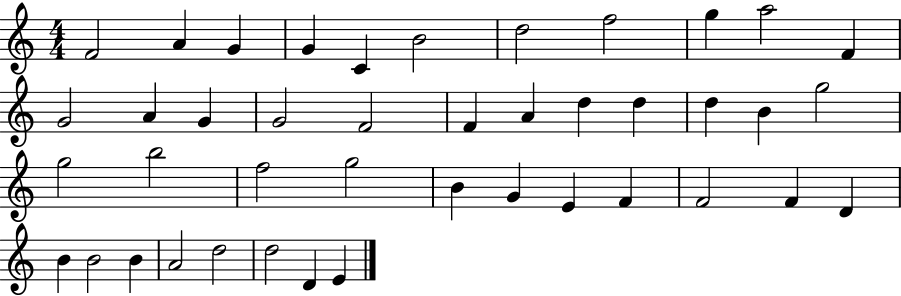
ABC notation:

X:1
T:
M:4/4
L:1/8
K:C
F4 A2 G2 | G2 C2 B4 | d4 f4 | g2 a4 F2 |
G4 A2 G2 | G4 F4 | F2 A2 d2 d2 | d2 B2 g4 |
g4 b4 | f4 g4 | B2 G2 E2 F2 | F4 F2 D2 |
B2 B4 B2 | A4 d4 | d4 D2 E2 |]